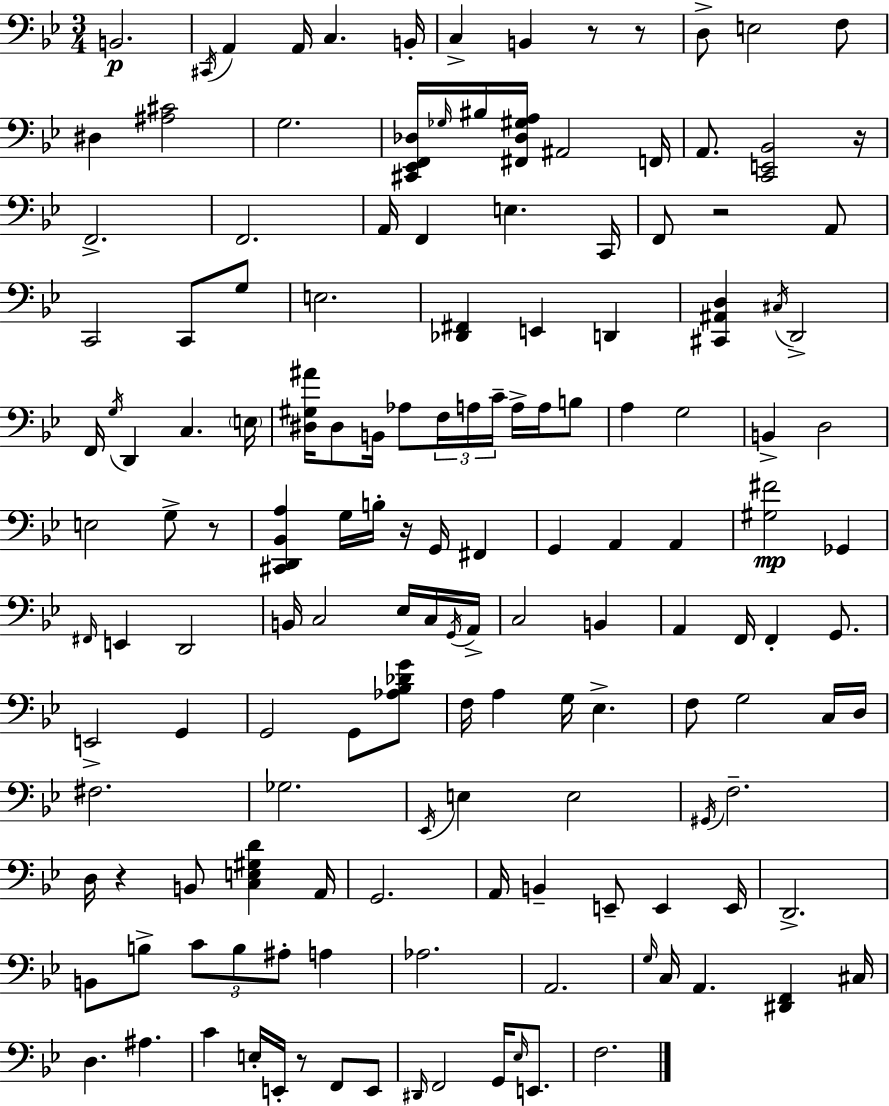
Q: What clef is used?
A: bass